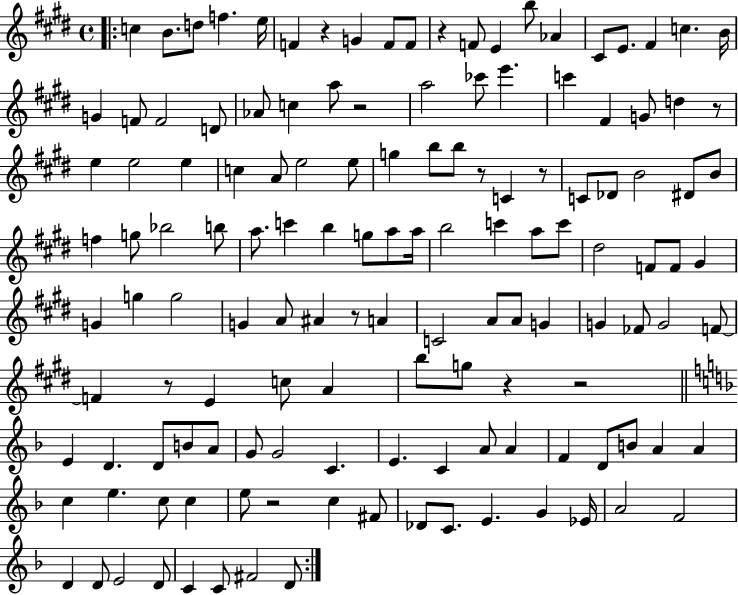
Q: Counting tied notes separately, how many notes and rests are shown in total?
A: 137